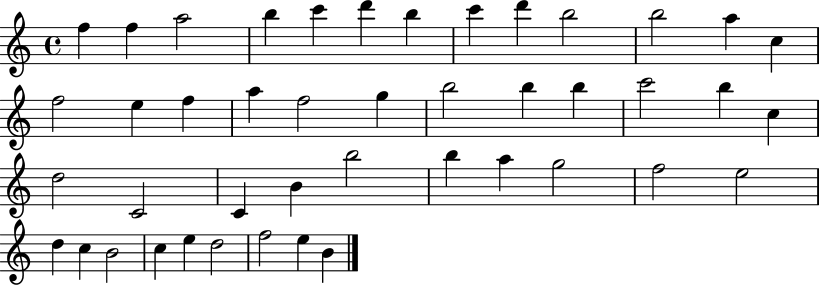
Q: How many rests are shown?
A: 0